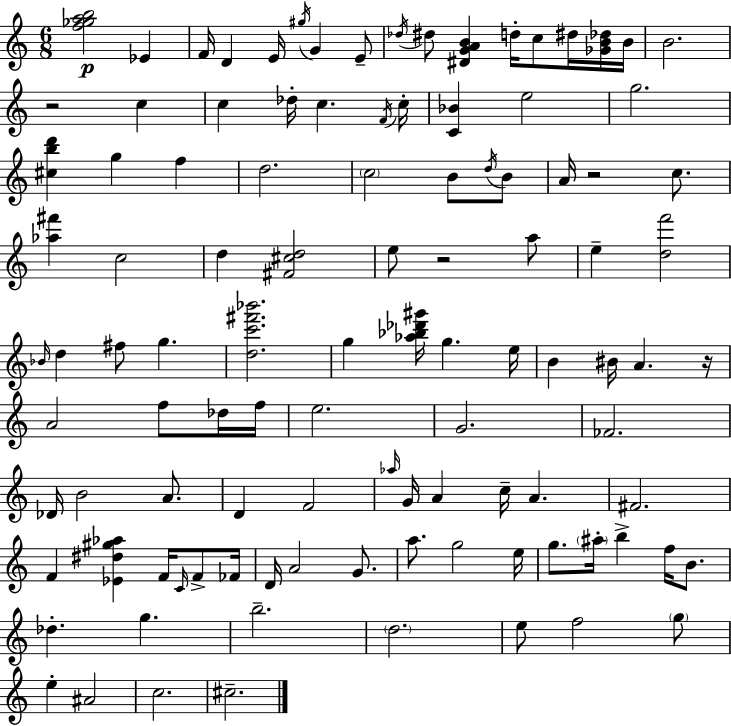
[F5,Gb5,A5,B5]/h Eb4/q F4/s D4/q E4/s {G#5/s} G4/q E4/e {Db5/s} D#5/e [D#4,G4,A4,B4]/q D5/s C5/e D#5/s [Gb4,B4,Db5]/s B4/s B4/h. R/h C5/q C5/q Db5/s C5/q. {F4/s} C5/s [C4,Bb4]/q E5/h G5/h. [C#5,B5,D6]/q G5/q F5/q D5/h. C5/h B4/e {D5/s} B4/e A4/s R/h C5/e. [Ab5,F#6]/q C5/h D5/q [F#4,C#5,D5]/h E5/e R/h A5/e E5/q [D5,F6]/h {Bb4/s} D5/q F#5/e G5/q. [D5,C6,F#6,Bb6]/h. G5/q [Ab5,Bb5,Db6,G#6]/s G5/q. E5/s B4/q B#4/s A4/q. R/s A4/h F5/e Db5/s F5/s E5/h. G4/h. Fb4/h. Db4/s B4/h A4/e. D4/q F4/h {Ab5/s} G4/s A4/q C5/s A4/q. F#4/h. F4/q [Eb4,D#5,G#5,Ab5]/q F4/s {C4/s} F4/e Fb4/s D4/s A4/h G4/e. A5/e. G5/h E5/s G5/e. A#5/s B5/q F5/s B4/e. Db5/q. G5/q. B5/h. D5/h. E5/e F5/h G5/e E5/q A#4/h C5/h. C#5/h.